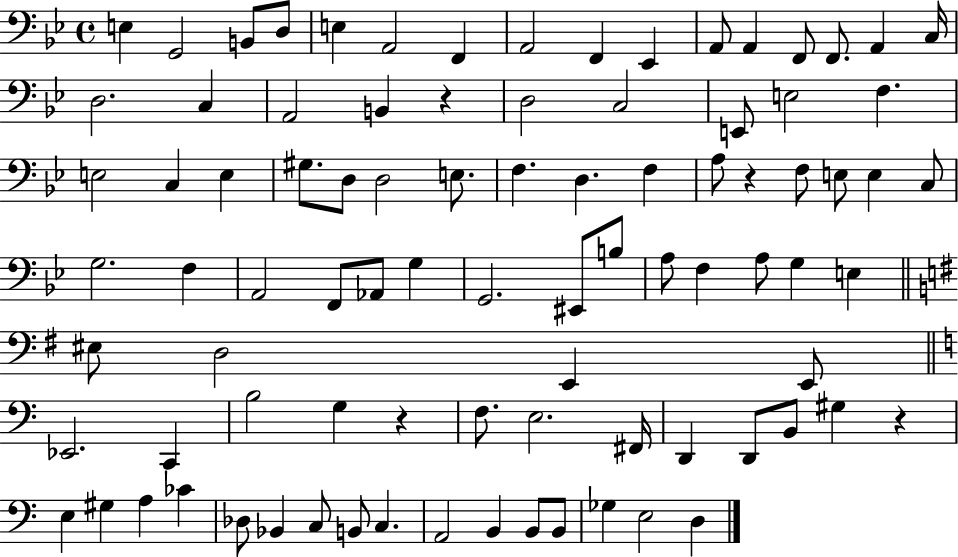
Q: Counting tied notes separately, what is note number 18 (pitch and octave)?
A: C3